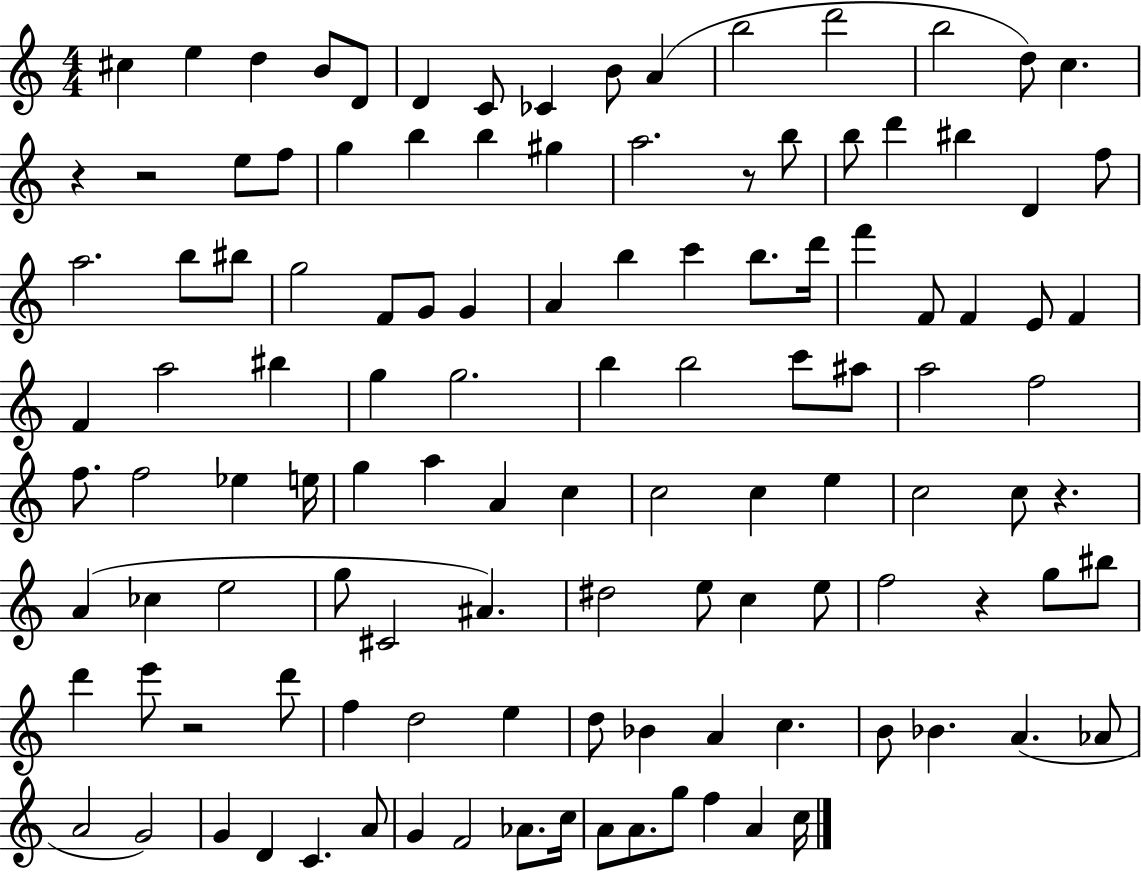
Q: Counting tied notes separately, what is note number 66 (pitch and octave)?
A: C5